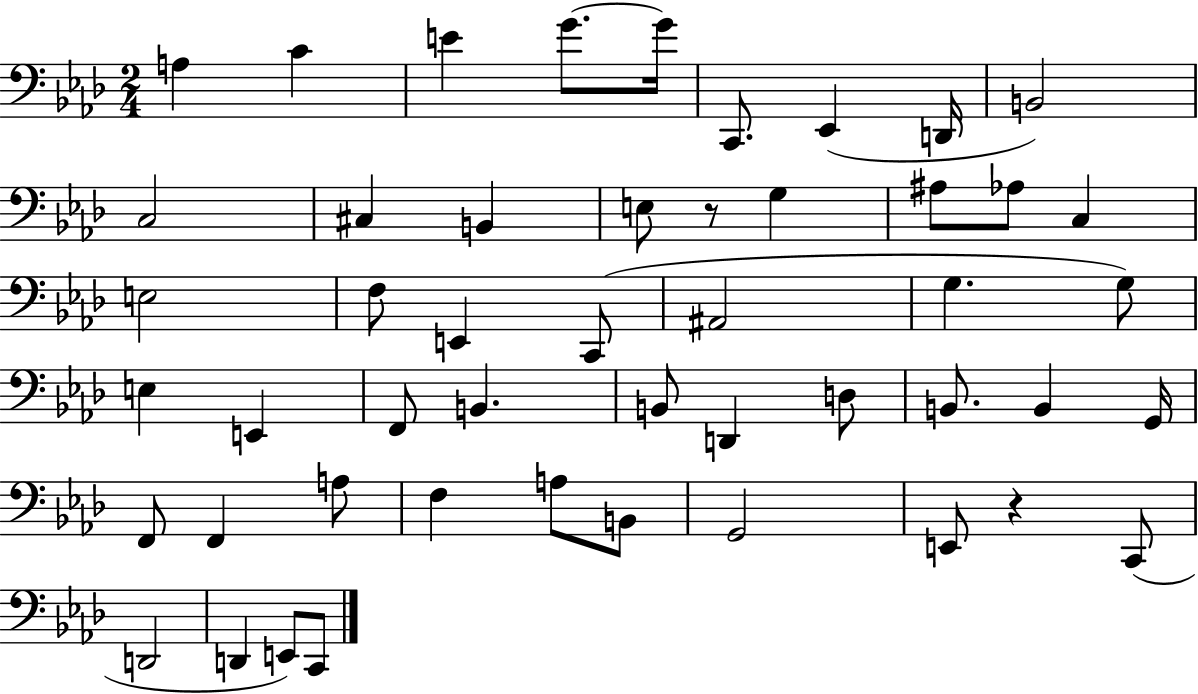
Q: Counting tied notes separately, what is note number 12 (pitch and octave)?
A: B2